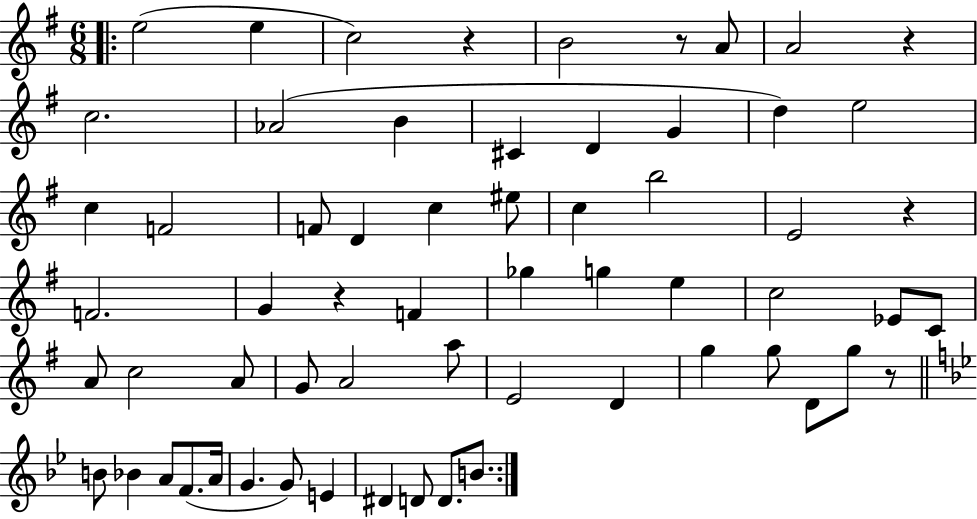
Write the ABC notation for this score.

X:1
T:
M:6/8
L:1/8
K:G
|: (e4 e2 | c4) z2 | B4 z A | A4 z2 |
c6 | (_A4 B2 | ^C2 D2 G2 | d2) e4 |
c2 =F4 | =F D2 c2 ^e | c2 b4 | E4 z2 |
=F6 | G2 z2 =F2 | _g2 =g2 e2 | c4 _E C |
A c4 A | G A4 a | E4 D2 | g2 g D g z ||
K:Gm
=B _B2 A (F3/2 A/2 | G3 G) =E2 | ^D2 =D =D3/2 =B3/2 :|